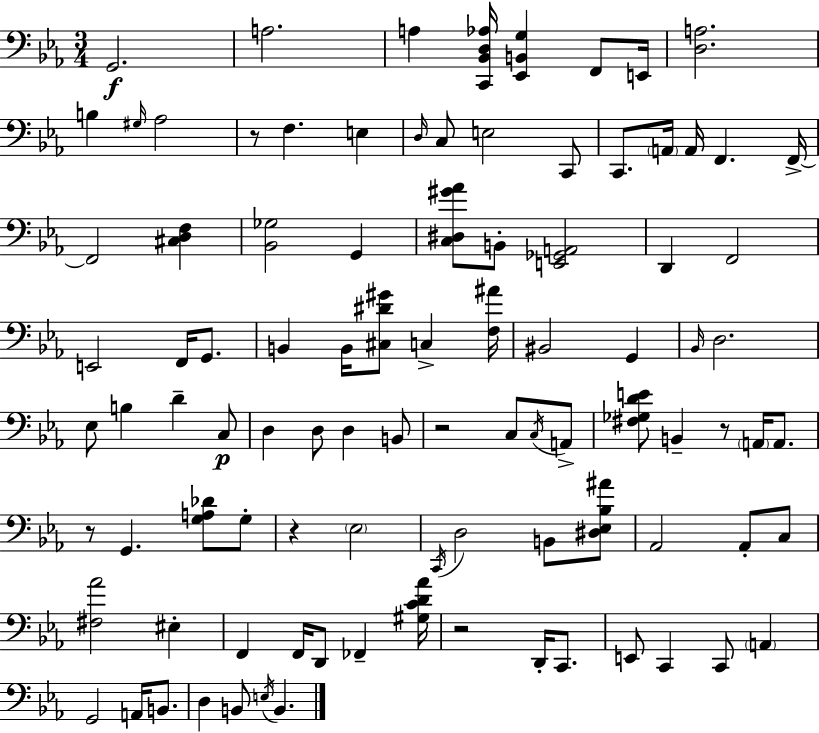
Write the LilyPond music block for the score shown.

{
  \clef bass
  \numericTimeSignature
  \time 3/4
  \key ees \major
  g,2.\f | a2. | a4 <c, bes, d aes>16 <ees, b, g>4 f,8 e,16 | <d a>2. | \break b4 \grace { gis16 } aes2 | r8 f4. e4 | \grace { d16 } c8 e2 c,8 | c,8. \parenthesize a,16 a,16 f,4. f,16->~ | \break f,2 <cis d f>4 | <bes, ges>2 g,4 | <c dis gis' aes'>8 b,8-. <e, ges, a,>2 | d,4 f,2 | \break e,2 f,16 g,8. | b,4 b,16 <cis dis' gis'>8 c4-> <f ais'>16 | bis,2 g,4 | \grace { bes,16 } d2. | \break ees8 b4 d'4-- c8\p | d4 d8 d4 b,8 | r2 c8 \acciaccatura { c16 } a,8-> | <fis ges d' e'>8 b,4-- r8 \parenthesize a,16 a,8. | \break r8 g,4. <g a des'>8 g8-. | r4 \parenthesize ees2 | \acciaccatura { c,16 } d2 b,8 <dis ees bes ais'>8 | aes,2 aes,8-. c8 | \break <fis aes'>2 eis4-. | f,4 f,16 d,8 fes,4-- <gis c' d' aes'>16 | r2 d,16-. c,8. | e,8 c,4 c,8 \parenthesize a,4 | \break g,2 a,16 b,8. | d4 b,8 \acciaccatura { e16 } b,4. | \bar "|."
}